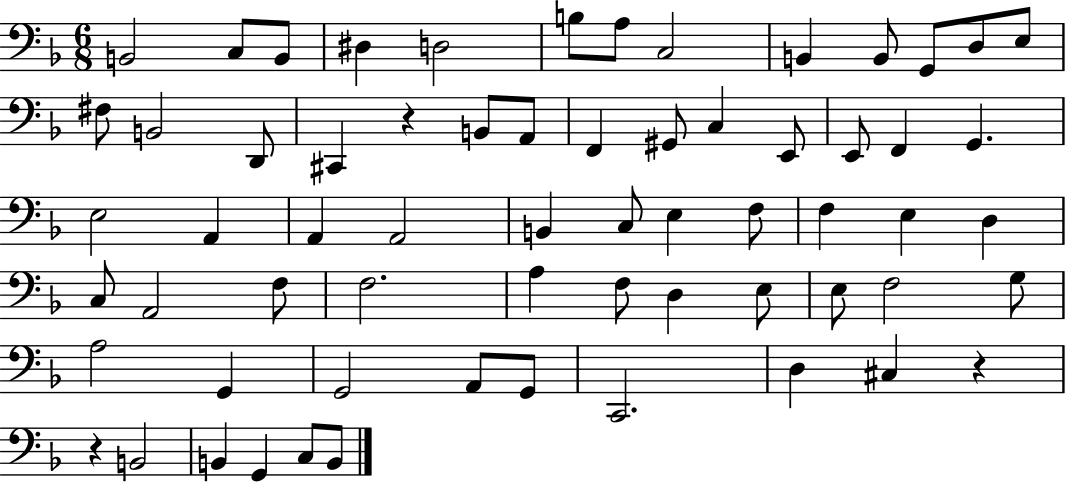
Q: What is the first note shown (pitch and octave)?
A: B2